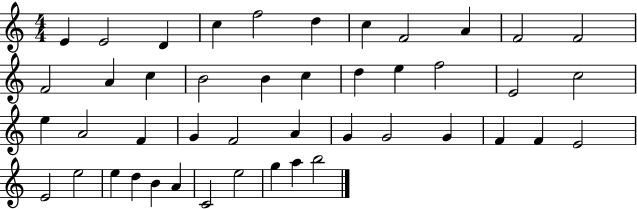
E4/q E4/h D4/q C5/q F5/h D5/q C5/q F4/h A4/q F4/h F4/h F4/h A4/q C5/q B4/h B4/q C5/q D5/q E5/q F5/h E4/h C5/h E5/q A4/h F4/q G4/q F4/h A4/q G4/q G4/h G4/q F4/q F4/q E4/h E4/h E5/h E5/q D5/q B4/q A4/q C4/h E5/h G5/q A5/q B5/h